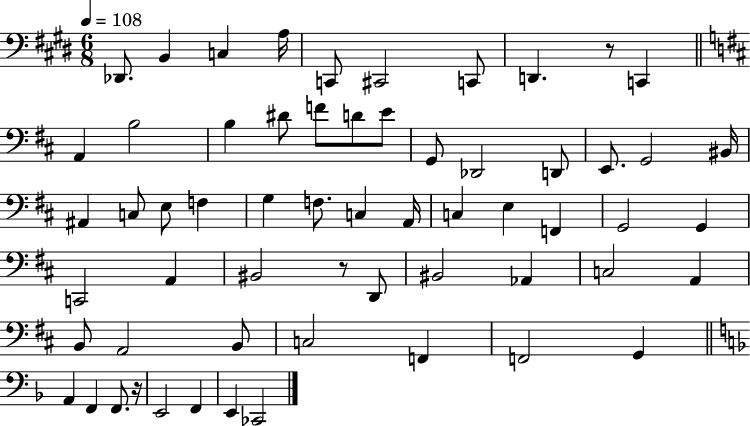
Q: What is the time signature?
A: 6/8